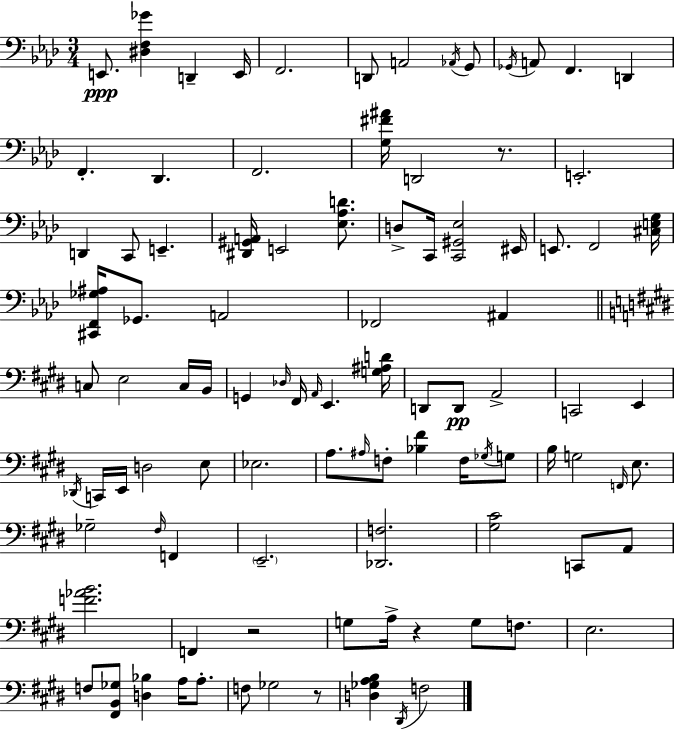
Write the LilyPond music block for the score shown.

{
  \clef bass
  \numericTimeSignature
  \time 3/4
  \key aes \major
  e,8.\ppp <dis f ges'>4 d,4-- e,16 | f,2. | d,8 a,2 \acciaccatura { aes,16 } g,8 | \acciaccatura { ges,16 } a,8 f,4. d,4 | \break f,4.-. des,4. | f,2. | <g fis' ais'>16 d,2 r8. | e,2.-. | \break d,4 c,8 e,4.-- | <dis, gis, a,>16 e,2 <ees aes d'>8. | d8-> c,16 <c, gis, ees>2 eis,16 | e,8. f,2 <cis e g>16 | \break <cis, f, ges ais>16 ges,8. a,2 | fes,2 ais,4 | \bar "||" \break \key e \major c8 e2 c16 b,16 | g,4 \grace { des16 } fis,16 \grace { a,16 } e,4. <g ais d'>16 | d,8 d,8\pp a,2-> | c,2 e,4 | \break \acciaccatura { des,16 } c,16 e,16 d2 e8 | ees2. | a8. \grace { ais16 } f8-. <bes fis'>4 f16 \acciaccatura { ges16 } g8 | b16 g2 \grace { f,16 } e8. | \break ges2-- \grace { fis16 } f,4 | \parenthesize e,2.-- | <des, f>2. | <gis cis'>2 c,8 a,8 | \break <f' aes' b'>2. | f,4 r2 | g8 a16-> r4 g8 f8. | e2. | \break f8 <fis, b, ges>8 <d bes>4 a16 a8.-. | f8 ges2 r8 | <d ges a b>4 \acciaccatura { dis,16 } f2 | \bar "|."
}